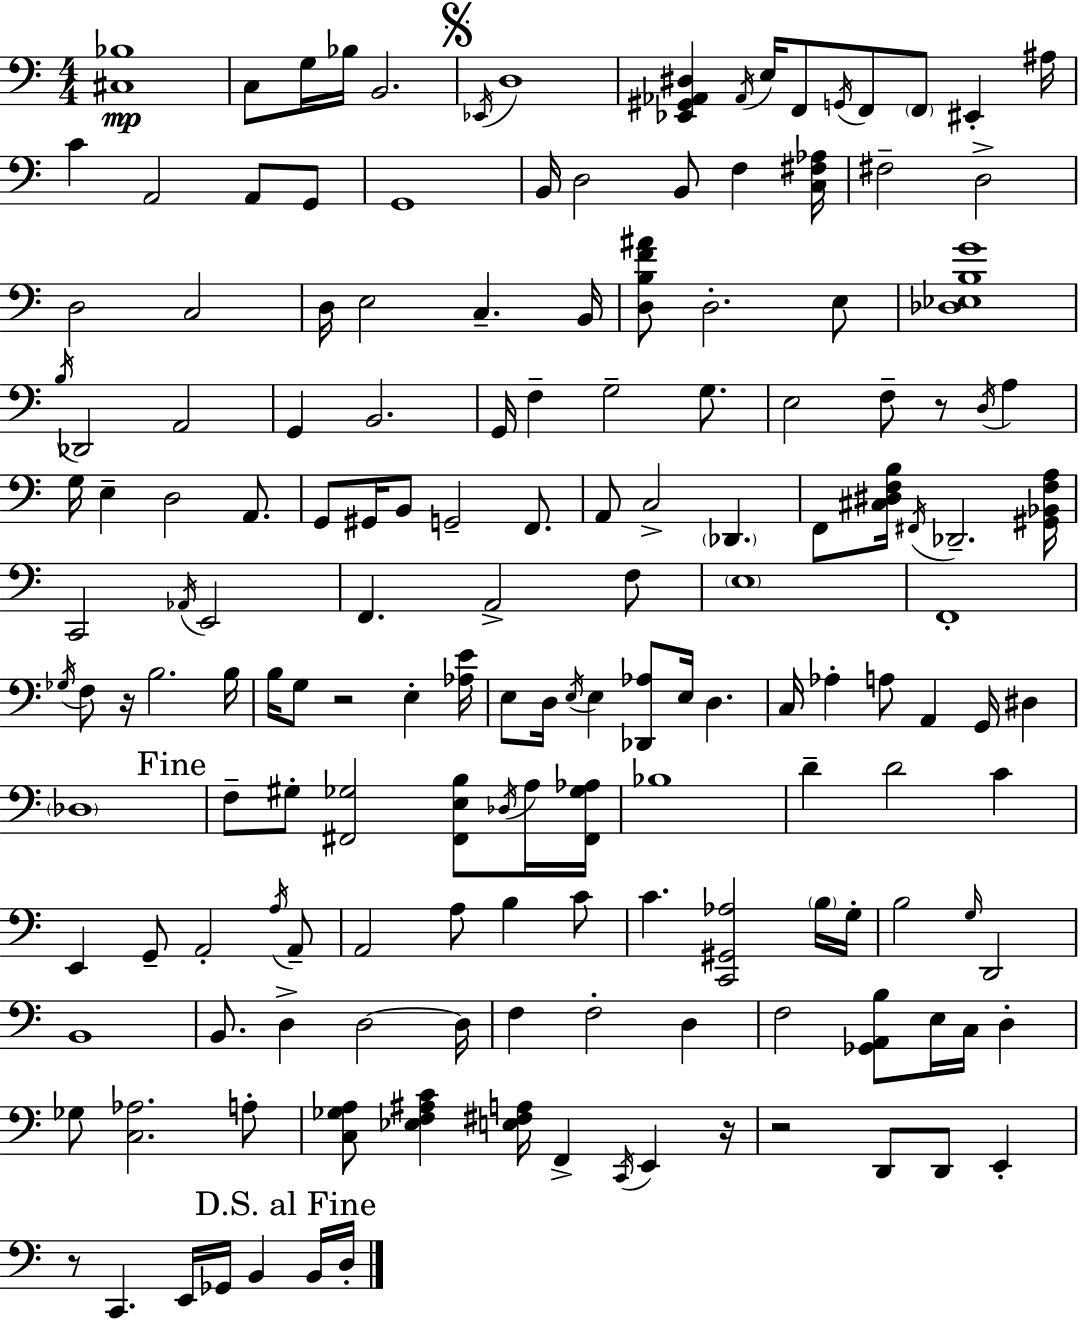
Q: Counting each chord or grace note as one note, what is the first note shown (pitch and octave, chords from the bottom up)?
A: [C#3,Bb3]